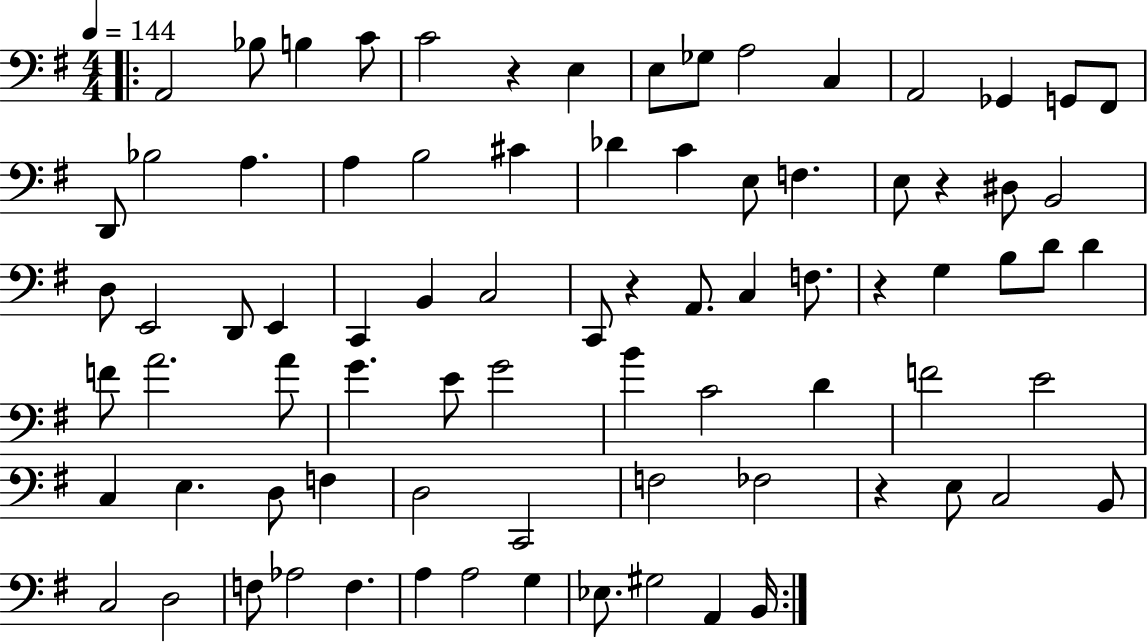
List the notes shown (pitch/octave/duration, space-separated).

A2/h Bb3/e B3/q C4/e C4/h R/q E3/q E3/e Gb3/e A3/h C3/q A2/h Gb2/q G2/e F#2/e D2/e Bb3/h A3/q. A3/q B3/h C#4/q Db4/q C4/q E3/e F3/q. E3/e R/q D#3/e B2/h D3/e E2/h D2/e E2/q C2/q B2/q C3/h C2/e R/q A2/e. C3/q F3/e. R/q G3/q B3/e D4/e D4/q F4/e A4/h. A4/e G4/q. E4/e G4/h B4/q C4/h D4/q F4/h E4/h C3/q E3/q. D3/e F3/q D3/h C2/h F3/h Fb3/h R/q E3/e C3/h B2/e C3/h D3/h F3/e Ab3/h F3/q. A3/q A3/h G3/q Eb3/e. G#3/h A2/q B2/s